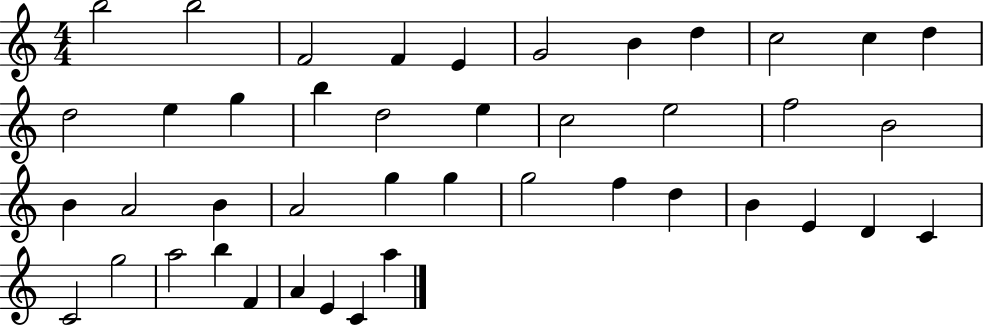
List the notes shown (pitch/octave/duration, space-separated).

B5/h B5/h F4/h F4/q E4/q G4/h B4/q D5/q C5/h C5/q D5/q D5/h E5/q G5/q B5/q D5/h E5/q C5/h E5/h F5/h B4/h B4/q A4/h B4/q A4/h G5/q G5/q G5/h F5/q D5/q B4/q E4/q D4/q C4/q C4/h G5/h A5/h B5/q F4/q A4/q E4/q C4/q A5/q